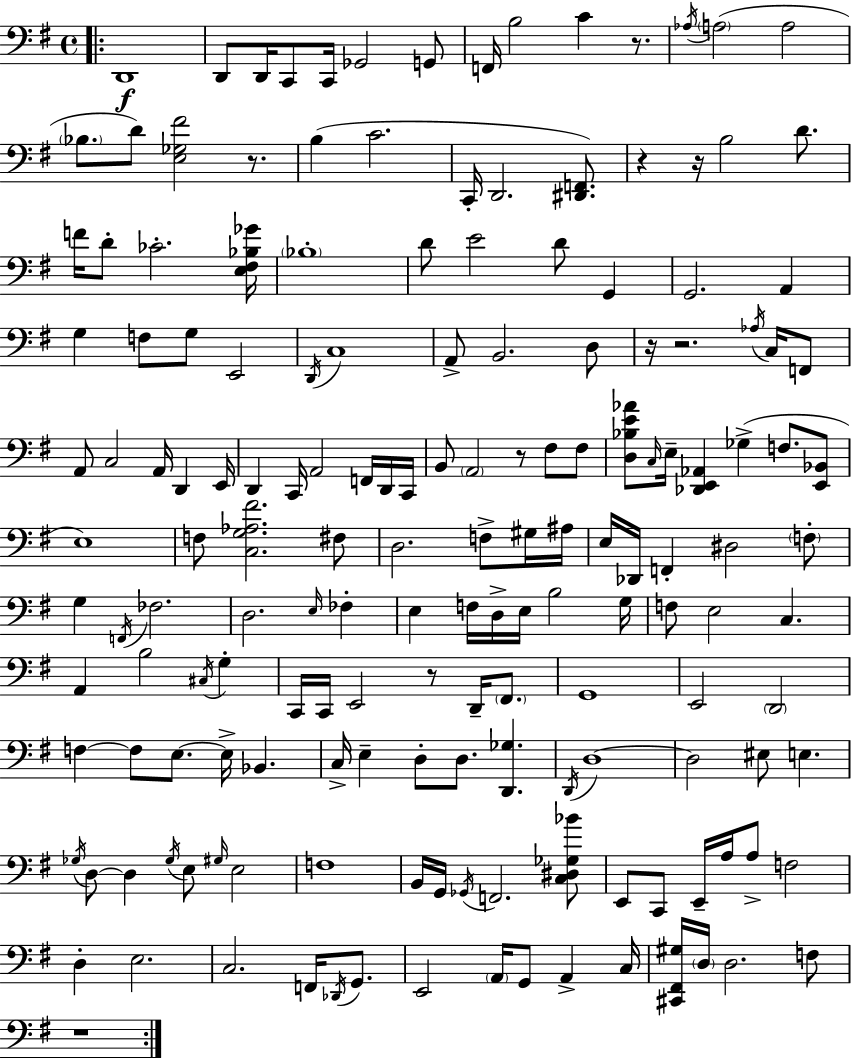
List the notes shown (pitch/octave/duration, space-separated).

D2/w D2/e D2/s C2/e C2/s Gb2/h G2/e F2/s B3/h C4/q R/e. {Ab3/s} A3/h A3/h Bb3/e. D4/e [E3,Gb3,F#4]/h R/e. B3/q C4/h. C2/s D2/h. [D#2,F2]/e. R/q R/s B3/h D4/e. F4/s D4/e Cb4/h. [E3,F#3,Bb3,Gb4]/s Bb3/w D4/e E4/h D4/e G2/q G2/h. A2/q G3/q F3/e G3/e E2/h {D2/s} C3/w A2/e B2/h. D3/e R/s R/h. {Ab3/s} C3/s F2/e A2/e C3/h A2/s D2/q E2/s D2/q C2/s A2/h F2/s D2/s C2/s B2/e A2/h R/e F#3/e F#3/e [D3,Bb3,E4,Ab4]/e {C3/s} E3/s [Db2,E2,Ab2]/q Gb3/q F3/e. [E2,Bb2]/e E3/w F3/e [C3,G3,Ab3,F#4]/h. F#3/e D3/h. F3/e G#3/s A#3/s E3/s Db2/s F2/q D#3/h F3/e G3/q {F2/s} Fb3/h. D3/h. {E3/s} Fb3/q E3/q F3/s D3/s E3/s B3/h G3/s F3/e E3/h C3/q. A2/q B3/h {C#3/s} G3/q C2/s C2/s E2/h R/e D2/s F#2/e. G2/w E2/h D2/h F3/q F3/e E3/e. E3/s Bb2/q. C3/s E3/q D3/e D3/e. [D2,Gb3]/q. {D2/s} D3/w D3/h E#3/e E3/q. {Gb3/s} D3/e D3/q {Gb3/s} E3/e {G#3/s} E3/h F3/w B2/s G2/s {Gb2/s} F2/h. [C3,D#3,Gb3,Bb4]/e E2/e C2/e E2/s A3/s A3/e F3/h D3/q E3/h. C3/h. F2/s {Db2/s} G2/e. E2/h A2/s G2/e A2/q C3/s [C#2,F#2,G#3]/s D3/s D3/h. F3/e R/w